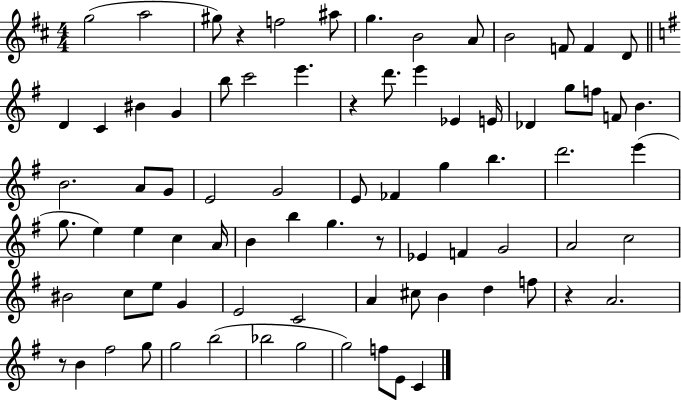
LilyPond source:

{
  \clef treble
  \numericTimeSignature
  \time 4/4
  \key d \major
  g''2( a''2 | gis''8) r4 f''2 ais''8 | g''4. b'2 a'8 | b'2 f'8 f'4 d'8 | \break \bar "||" \break \key g \major d'4 c'4 bis'4 g'4 | b''8 c'''2 e'''4. | r4 d'''8. e'''4 ees'4 e'16 | des'4 g''8 f''8 f'8 b'4. | \break b'2. a'8 g'8 | e'2 g'2 | e'8 fes'4 g''4 b''4. | d'''2. e'''4( | \break g''8. e''4) e''4 c''4 a'16 | b'4 b''4 g''4. r8 | ees'4 f'4 g'2 | a'2 c''2 | \break bis'2 c''8 e''8 g'4 | e'2 c'2 | a'4 cis''8 b'4 d''4 f''8 | r4 a'2. | \break r8 b'4 fis''2 g''8 | g''2 b''2( | bes''2 g''2 | g''2) f''8 e'8 c'4 | \break \bar "|."
}